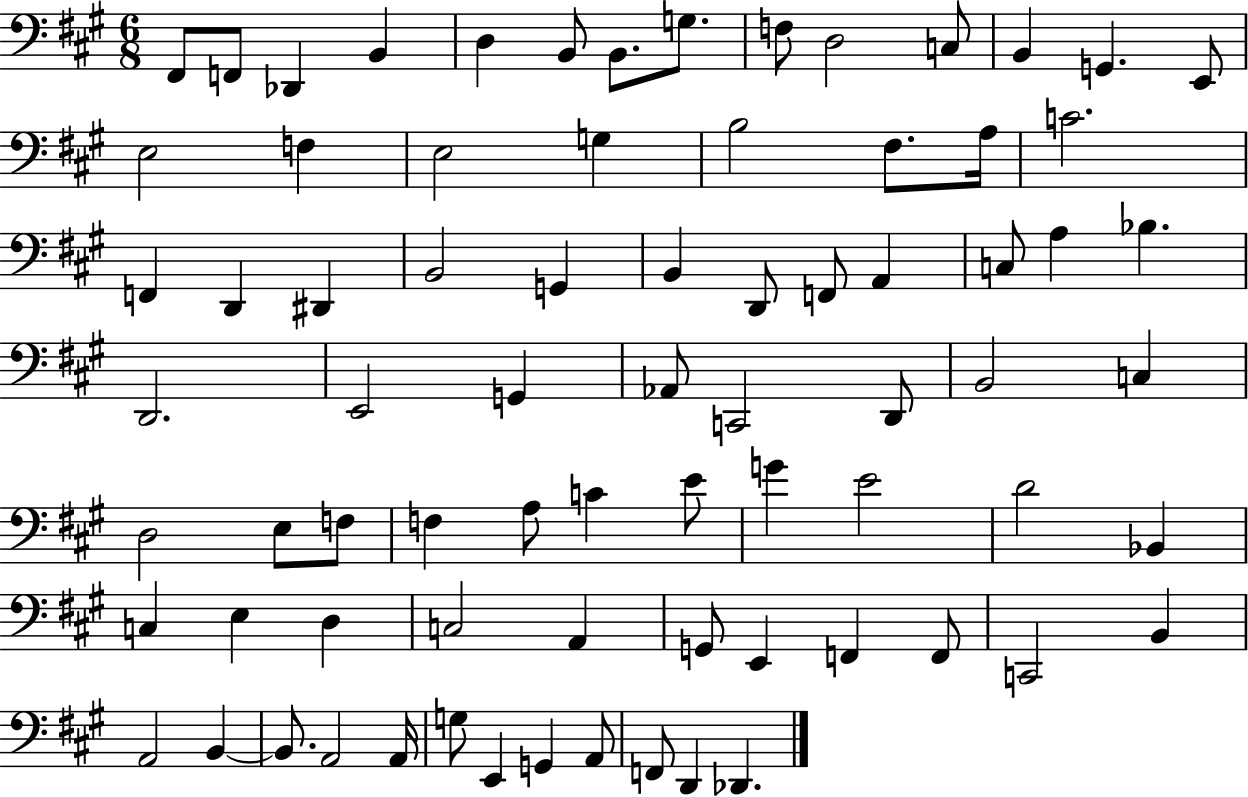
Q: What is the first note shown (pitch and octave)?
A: F#2